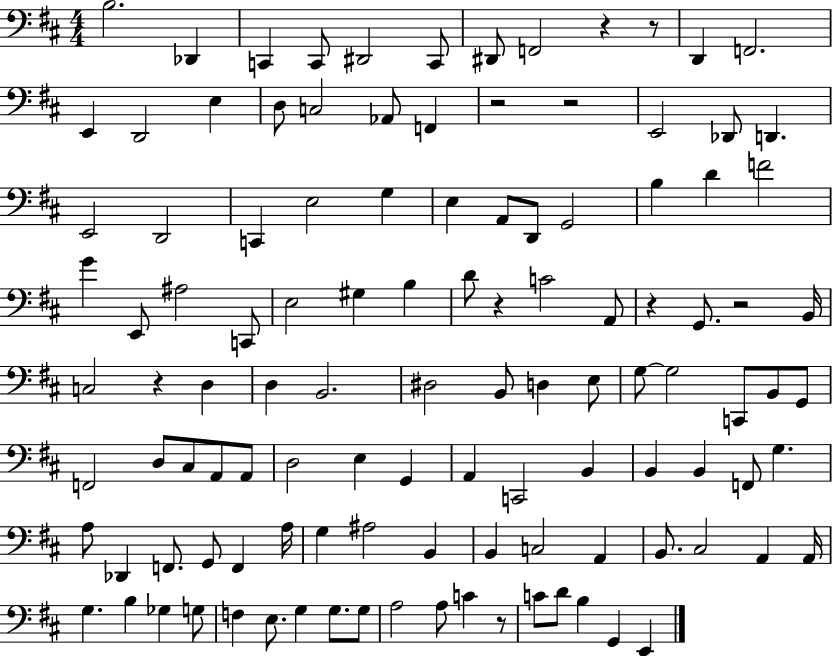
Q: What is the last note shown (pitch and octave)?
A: E2